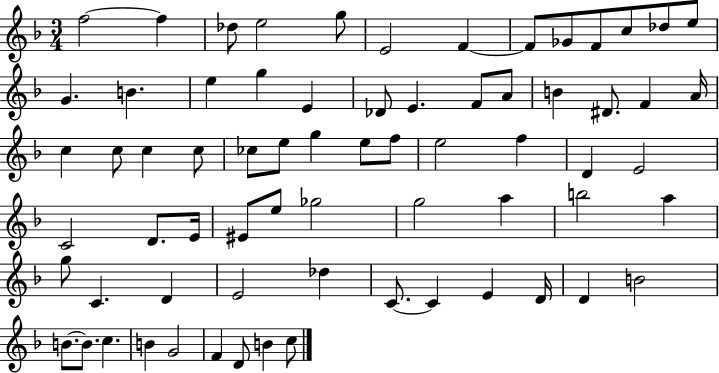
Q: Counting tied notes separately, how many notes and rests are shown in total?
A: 69